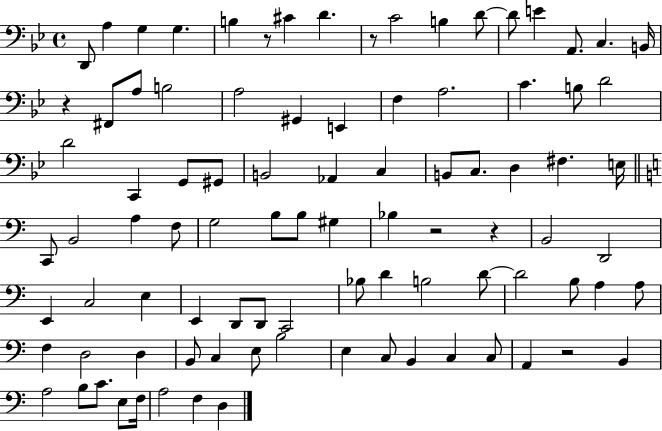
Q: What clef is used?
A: bass